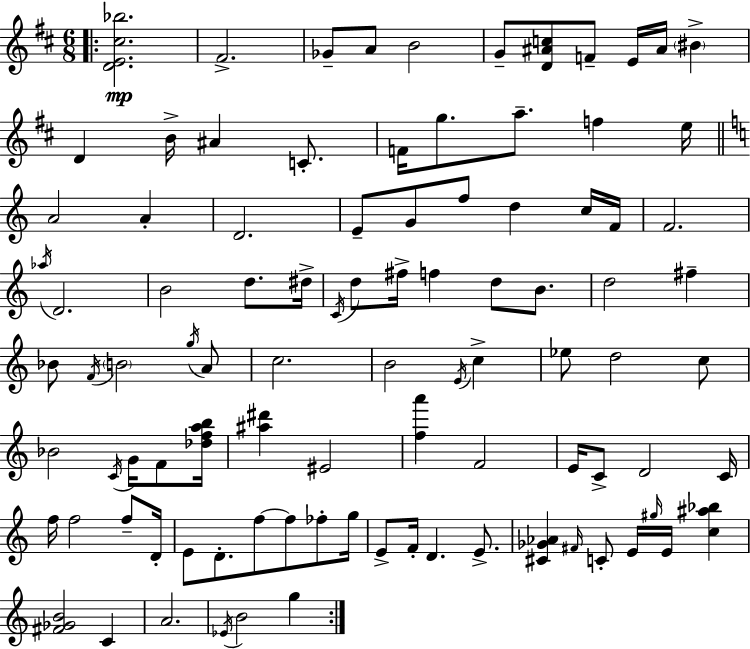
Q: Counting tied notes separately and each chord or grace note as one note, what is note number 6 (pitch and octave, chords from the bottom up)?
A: G4